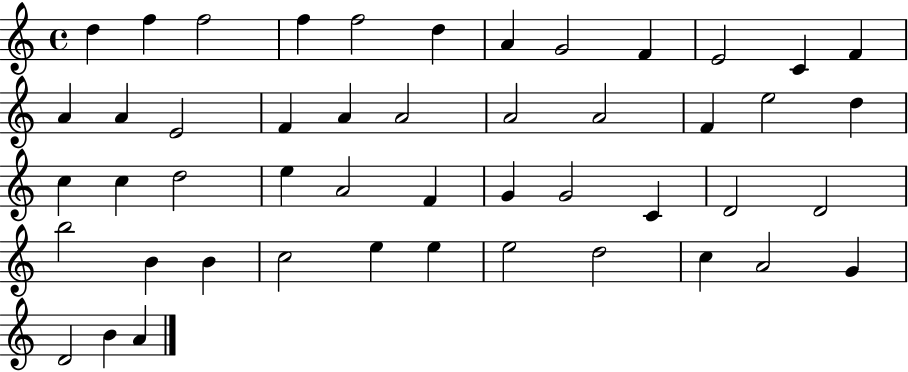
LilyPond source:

{
  \clef treble
  \time 4/4
  \defaultTimeSignature
  \key c \major
  d''4 f''4 f''2 | f''4 f''2 d''4 | a'4 g'2 f'4 | e'2 c'4 f'4 | \break a'4 a'4 e'2 | f'4 a'4 a'2 | a'2 a'2 | f'4 e''2 d''4 | \break c''4 c''4 d''2 | e''4 a'2 f'4 | g'4 g'2 c'4 | d'2 d'2 | \break b''2 b'4 b'4 | c''2 e''4 e''4 | e''2 d''2 | c''4 a'2 g'4 | \break d'2 b'4 a'4 | \bar "|."
}